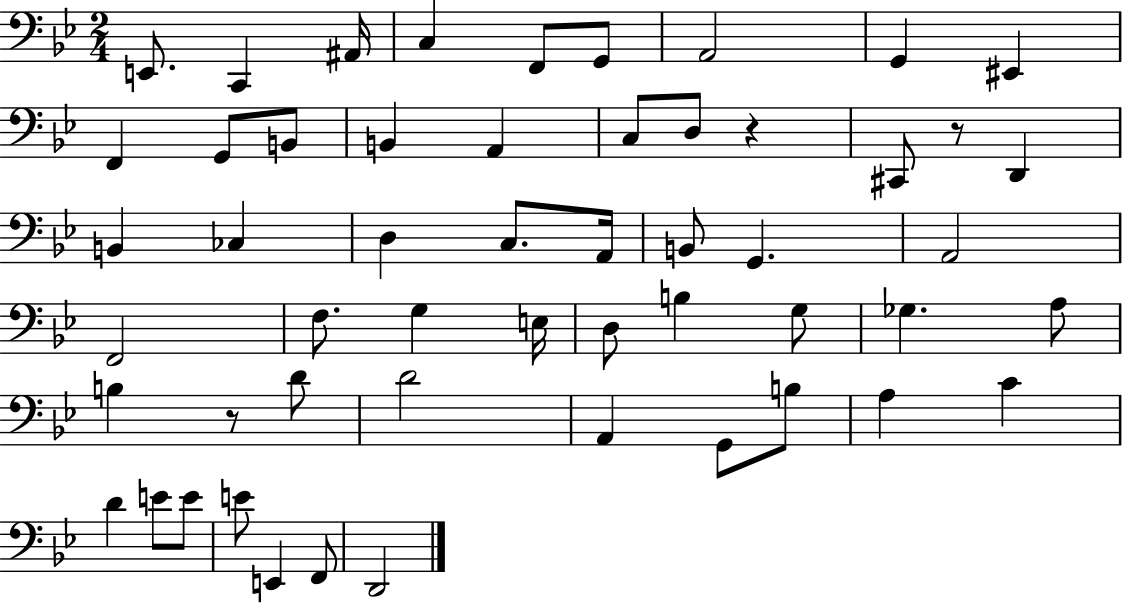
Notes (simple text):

E2/e. C2/q A#2/s C3/q F2/e G2/e A2/h G2/q E#2/q F2/q G2/e B2/e B2/q A2/q C3/e D3/e R/q C#2/e R/e D2/q B2/q Cb3/q D3/q C3/e. A2/s B2/e G2/q. A2/h F2/h F3/e. G3/q E3/s D3/e B3/q G3/e Gb3/q. A3/e B3/q R/e D4/e D4/h A2/q G2/e B3/e A3/q C4/q D4/q E4/e E4/e E4/e E2/q F2/e D2/h